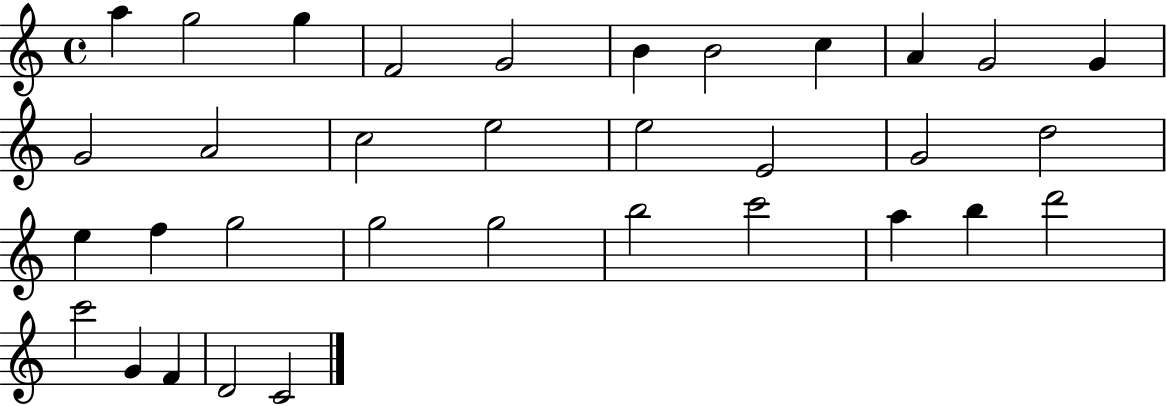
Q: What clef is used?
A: treble